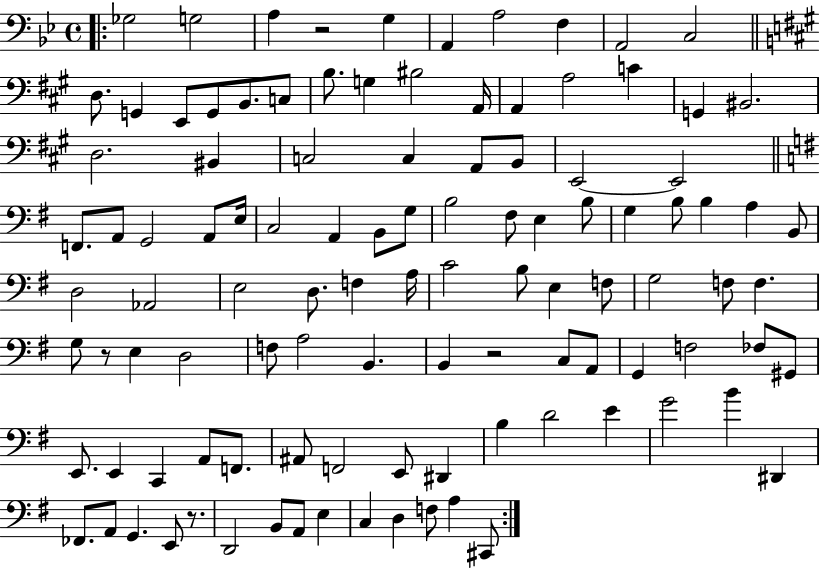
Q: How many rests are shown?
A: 4